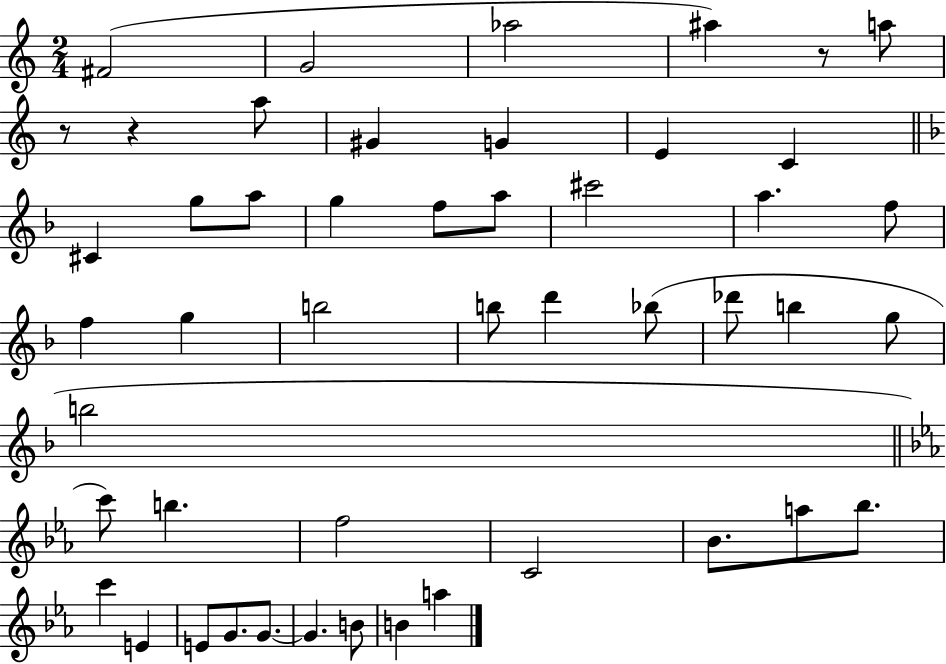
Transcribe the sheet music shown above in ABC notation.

X:1
T:
M:2/4
L:1/8
K:C
(^F4 | G4 | _a4 | ^a2) z =a |
z z2 a | ^G2 =G2 | E2 C2 ||
K:F
^C2 g a | g2 f a | ^c'4 | a3 f |
f2 g2 | =b4 | =b d'2 (_b | _d' =b2 g |
=b4 ||
K:Cm
c') =b3 | f4 | C4 | B3/2 =a b3/2 |
c'2 =E2 | =E G3/2 G3/2- | G3 =B | =B2 =a2 |]